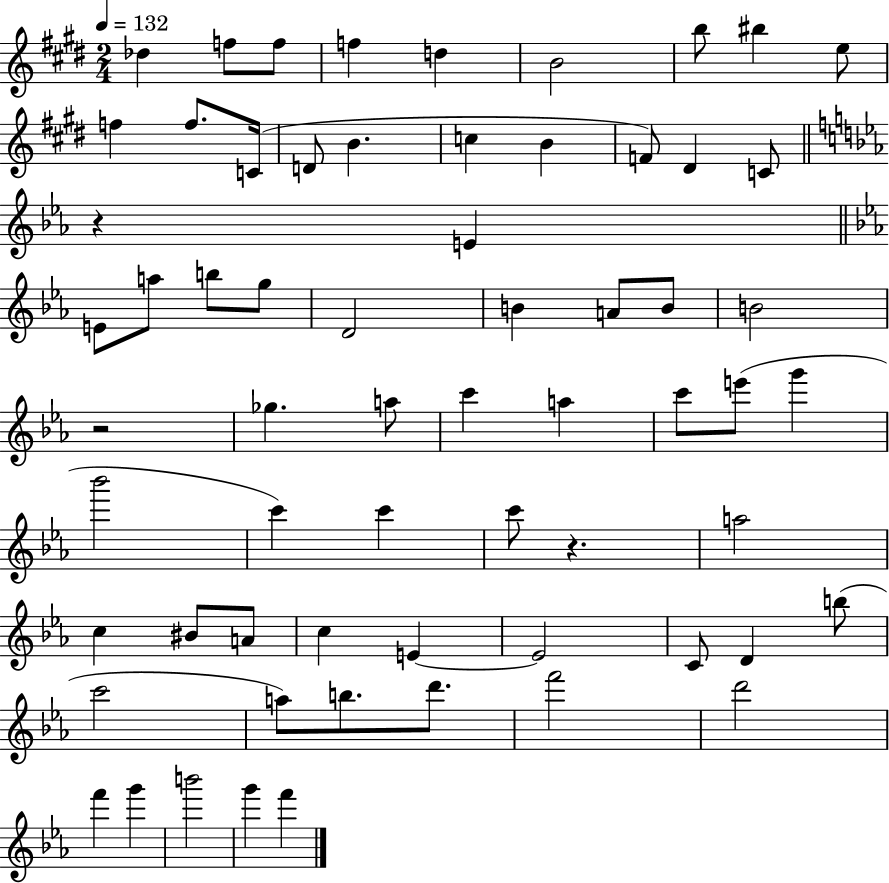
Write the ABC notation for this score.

X:1
T:
M:2/4
L:1/8
Q:1/4=132
K:E
_d2 =f =f | =f2 =d2 | B4 | b ^b2 e |
=f2 =f3/2 (=C/2 | =D B3 | =c2 B2 | =F) D2 =C ||
K:Eb
z2 =E2 ||
K:Cm
=E =a =b g | D4 | =B2 =A =B | =B4 |
z4 | _g3 =a | c'2 =a2 | c' (=e' g'2 |
b'4 | c'2) c'2 | c' z3 | =a4 |
c2 ^B =A | c2 =E2- | =E4 | C D2 (=b |
c'4 | =a) =b3/2 d'3/2 | f'4 | d'4 |
f'2 g'2 | =b'4 | g'2 f'2 |]